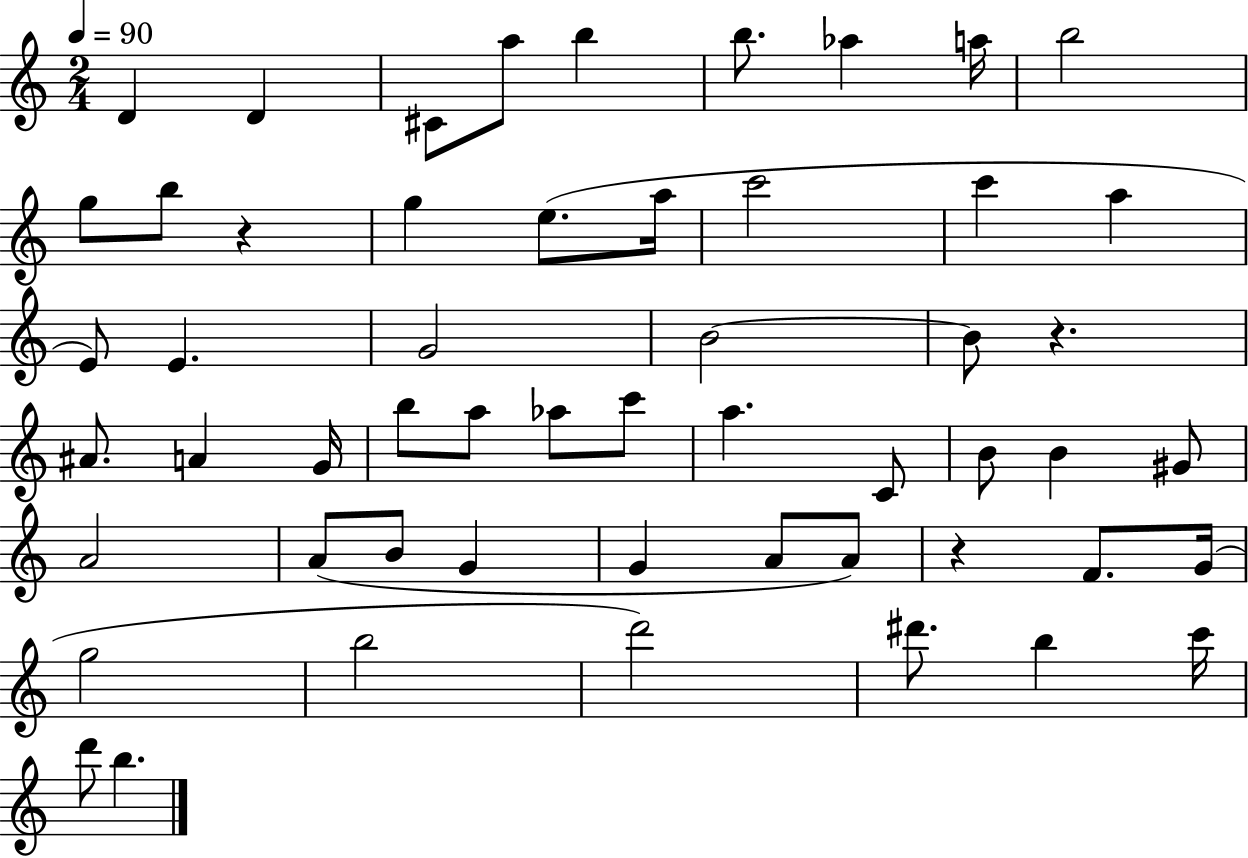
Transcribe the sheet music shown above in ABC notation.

X:1
T:
M:2/4
L:1/8
Q:1/4=90
K:C
D2 D2 | ^C a b2 | b3/2 _a2 =a/2 | b4 |
g b z2 | g2 (e3/2 a/2 | c'4 | c'2 a2 |
E) E3 | G4 | B4- | B z3 |
^A3/2 =A2 G/2 | b a _a c' | a3 C | B B2 ^G |
A4 | (A B G2 | G2 A A) | z2 F3/2 (G/2 |
g4 | b4 | d'4) | ^d'3/2 b2 c'/2 |
d' b3 |]